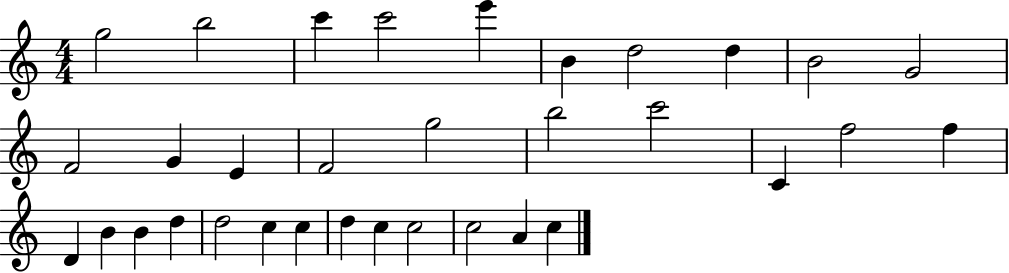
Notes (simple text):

G5/h B5/h C6/q C6/h E6/q B4/q D5/h D5/q B4/h G4/h F4/h G4/q E4/q F4/h G5/h B5/h C6/h C4/q F5/h F5/q D4/q B4/q B4/q D5/q D5/h C5/q C5/q D5/q C5/q C5/h C5/h A4/q C5/q